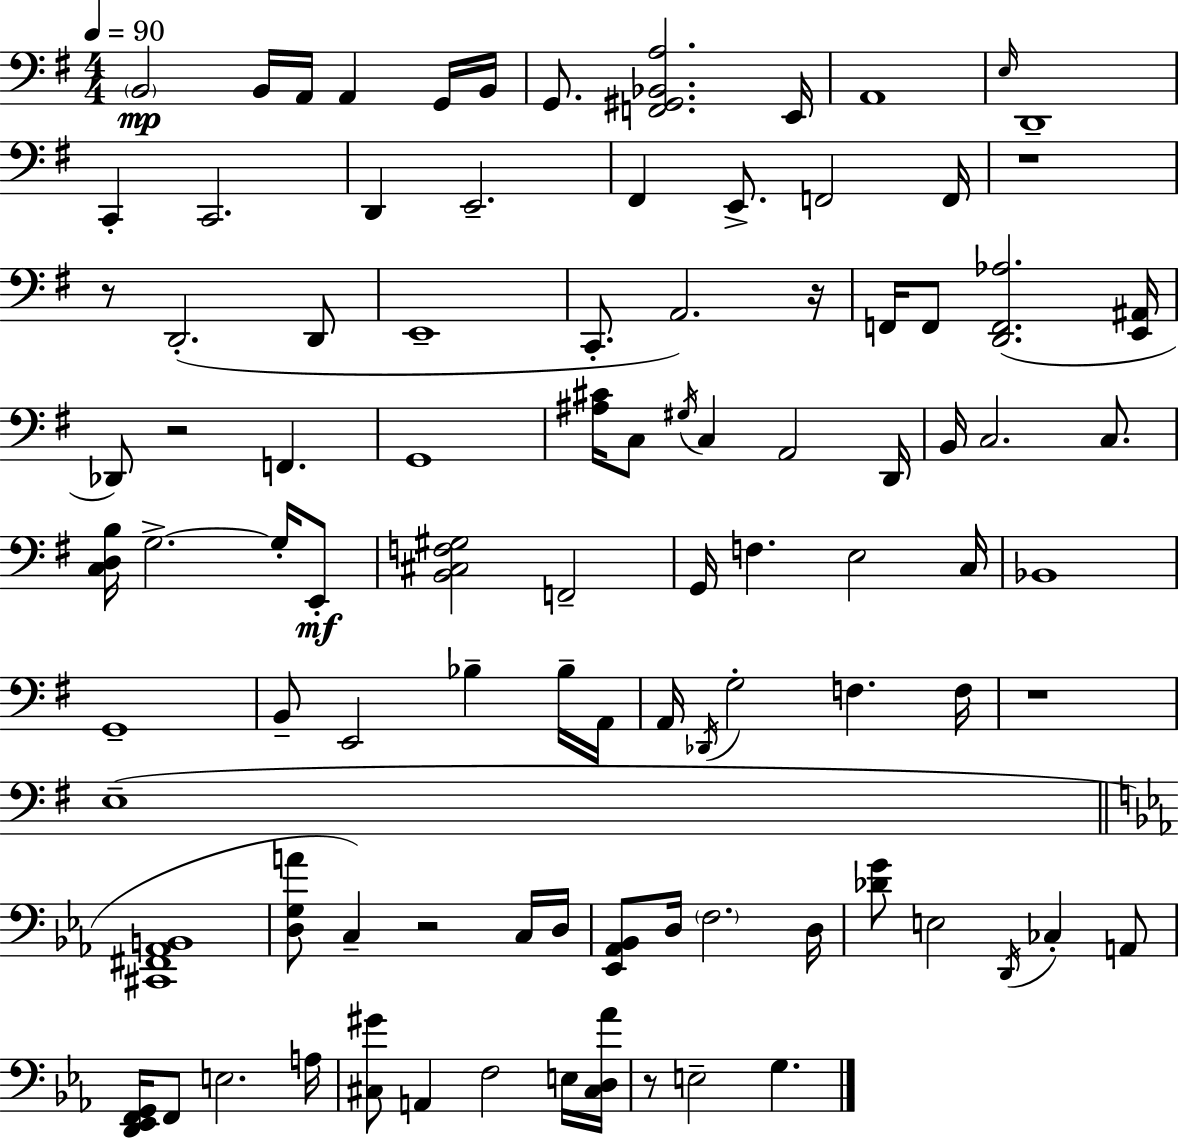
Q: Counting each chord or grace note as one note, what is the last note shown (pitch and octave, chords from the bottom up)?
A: G3